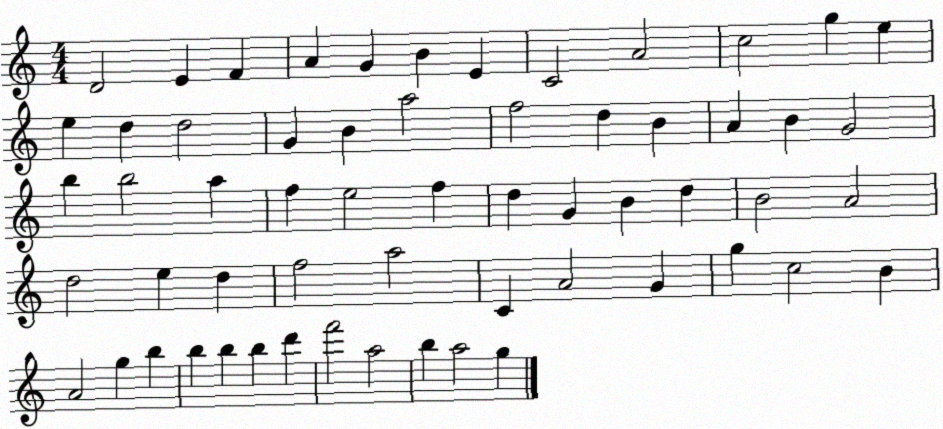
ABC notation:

X:1
T:
M:4/4
L:1/8
K:C
D4 E2 F2 | A2 G2 B2 E2 | C4 A4 | c4 g2 e2 |
e2 d2 d4 | G2 B2 a4 | f4 d2 B2 | A2 B2 G4 |
b2 b4 a2 | f2 e4 f2 | d2 G2 B2 d2 | B4 A4 |
d4 e2 d2 | f4 a4 | C2 A4 G2 | g2 c4 B2 |
A4 g2 b2 | b2 b2 b2 d'2 | f'4 a4 | b2 a4 g2 |]